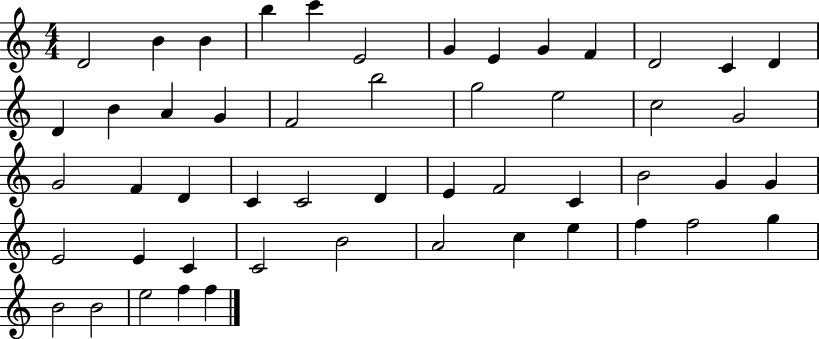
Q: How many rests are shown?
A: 0